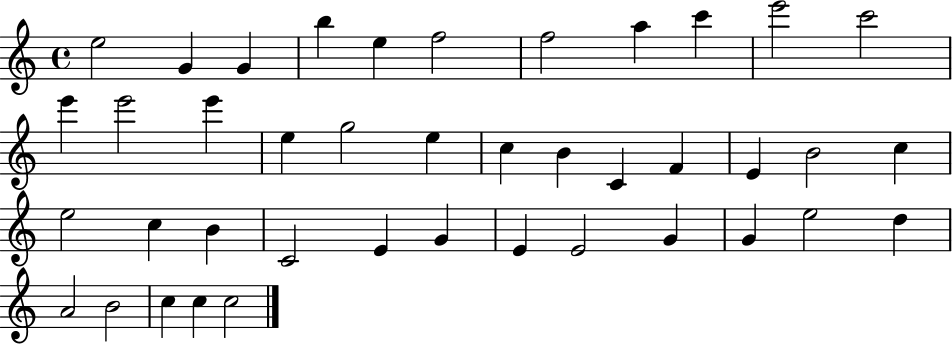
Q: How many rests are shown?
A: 0